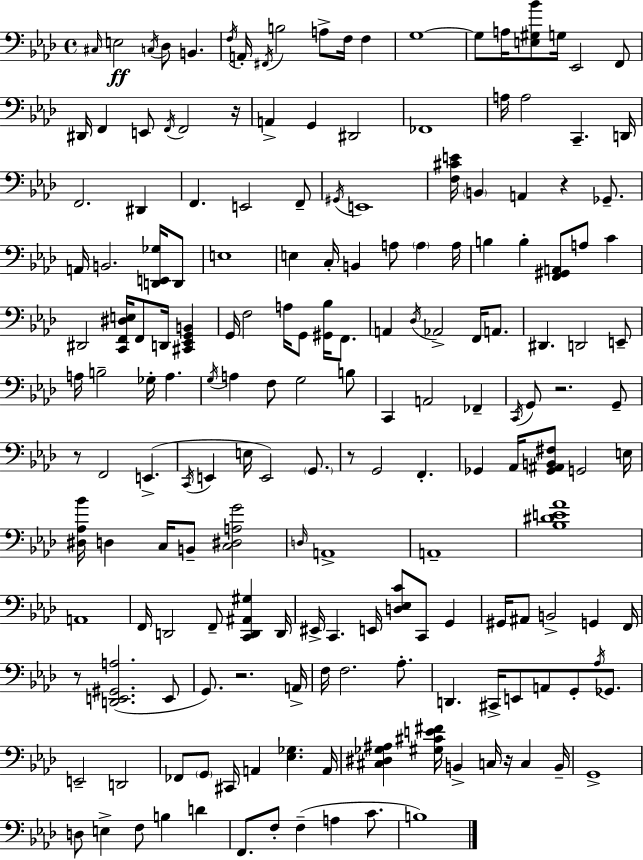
{
  \clef bass
  \time 4/4
  \defaultTimeSignature
  \key f \minor
  \grace { cis16 }\ff e2 \acciaccatura { c16 } des8 b,4. | \acciaccatura { f16 } a,16-. \acciaccatura { fis,16 } b2 a8-> f16 f4 | g1~ | g8 a16 <e gis bes'>8 g16 ees,2 f,8 | \break dis,16 f,4 e,8 \acciaccatura { f,16 } f,2 r16 | a,4-> g,4 dis,2 | fes,1 | a16 a2 c,4.-- d,16 | \break f,2. dis,4 | f,4. e,2 f,8-- | \acciaccatura { gis,16 } e,1 | <f cis' e'>16 \parenthesize b,4 a,4 r4 ges,8.-- | \break a,16 b,2. <d, e, ges>16 d,8 | e1 | e4 c16-. b,4 a8 \parenthesize a4 a16 | b4 b4-. <f, gis, a,>8 a8 c'4 | \break dis,2 <c, f, dis e>16 f,8 d,16 <cis, ees, g, b,>4 | g,16 f2 a16 g,8 <gis, bes>16 f,8. | a,4 \acciaccatura { des16 } aes,2-> f,16 a,8. | dis,4. d,2 e,8-- | \break a16 b2-- ges16-. a4. | \acciaccatura { g16 } a4 f8 g2 b8 | c,4 a,2 fes,4-- | \acciaccatura { c,16 } g,8 r2. g,8-- | \break r8 f,2 e,4.->( | \acciaccatura { c,16 } e,4 e16 e,2) \parenthesize g,8. | r8 g,2 f,4.-. | ges,4 aes,16 <ges, ais, b, fis>8 g,2 e16 | \break <dis aes bes'>16 d4 c16 b,8-- <c dis a g'>2 | \grace { d16 } a,1-> | a,1-- | <bes dis' e' aes'>1 | \break a,1 | f,16 d,2 f,8-- <c, d, ais, gis>4 d,16 | eis,16-> c,4. e,16 <d ees c'>8 c,8 g,4 | gis,16 ais,8 b,2-> g,4 f,16 | \break r8 <d, e, gis, a>2.( e,8 | g,8.) r2. a,16-> | f16 f2. aes8.-. | d,4. cis,16-> e,8 a,8 g,8-. \acciaccatura { aes16 } ges,8. | \break e,2-- d,2 | fes,8 \parenthesize g,8 cis,16 a,4 <ees ges>4. a,16 | <cis dis ges ais>4 <gis cis' e' fis'>16 b,4-> c16 r16 c4 b,16-- | g,1-> | \break d8 e4-> f8 b4 d'4 | f,8. f8-. f4--( a4 c'8. | b1) | \bar "|."
}